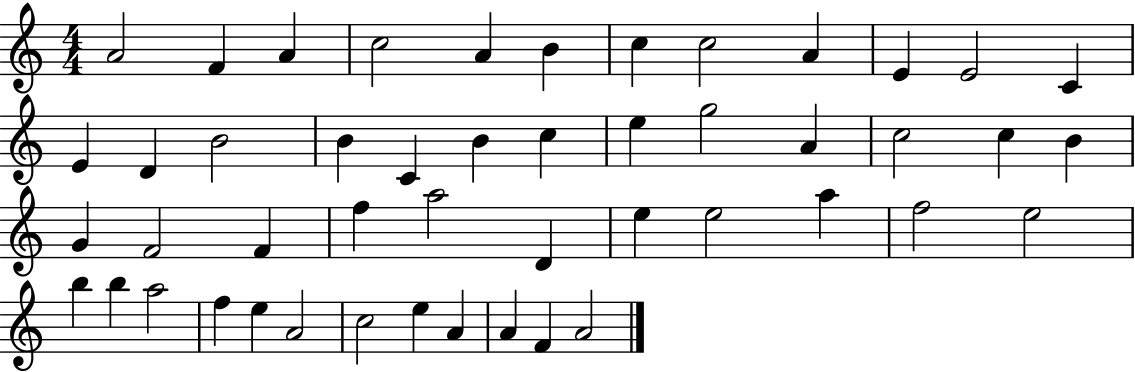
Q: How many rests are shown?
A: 0